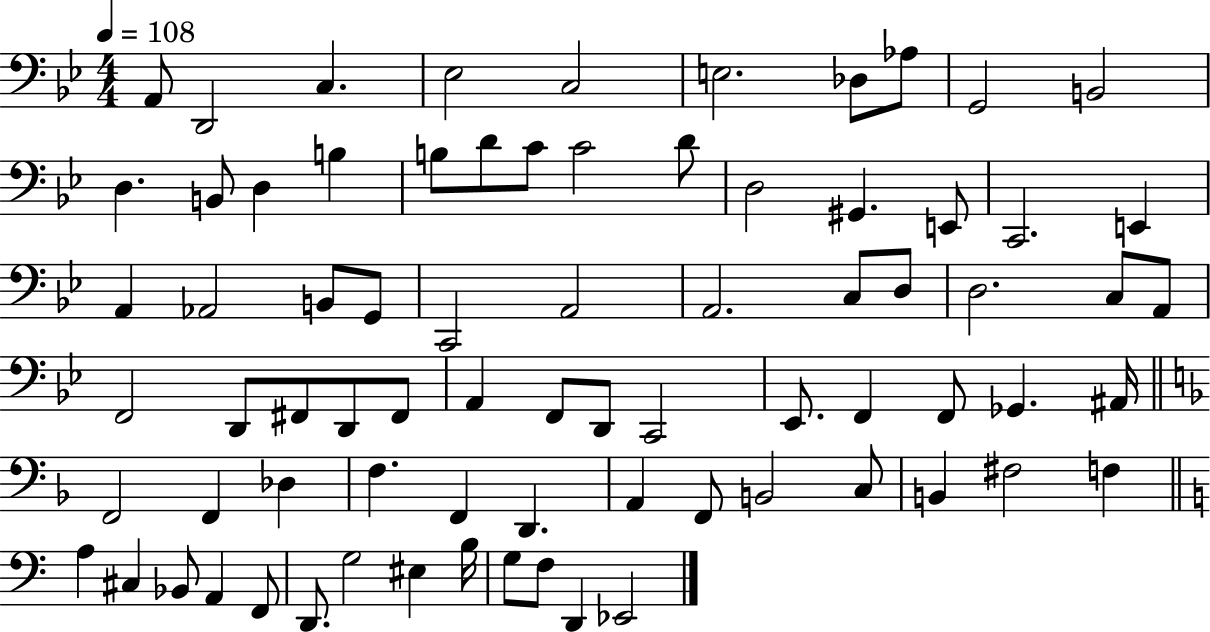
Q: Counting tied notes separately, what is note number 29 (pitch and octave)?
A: C2